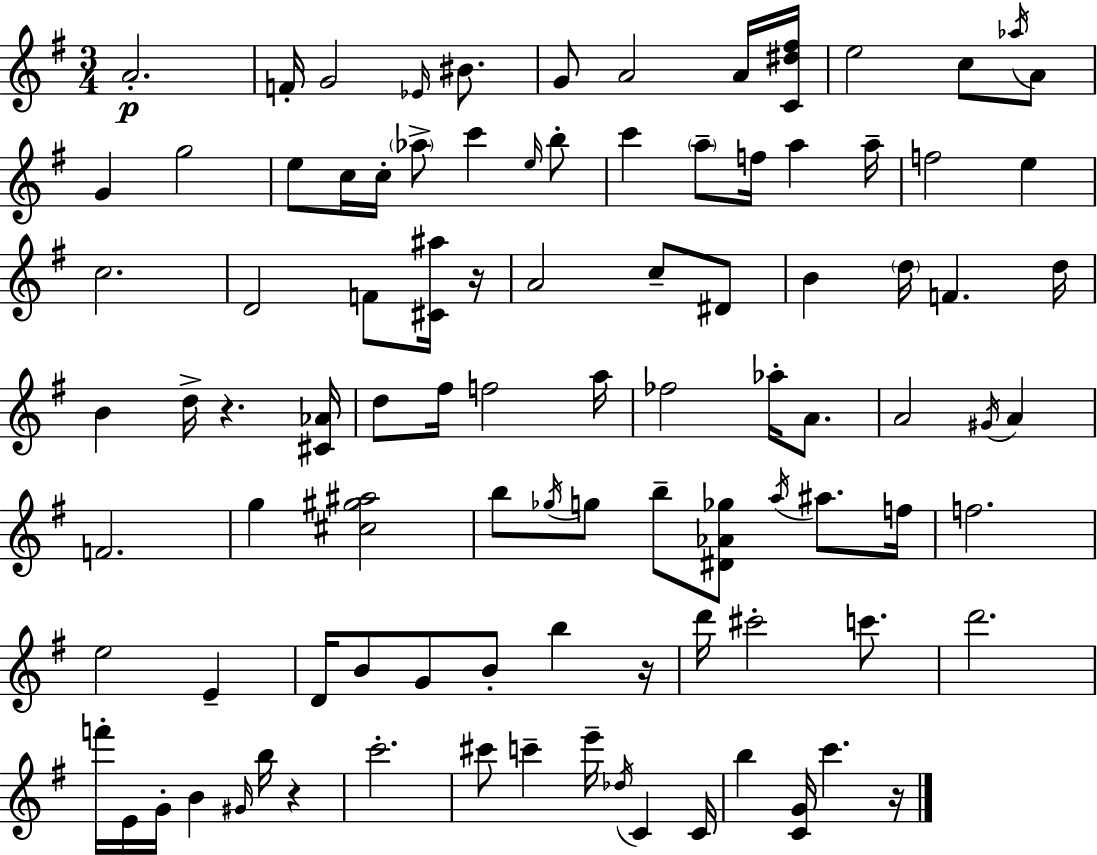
X:1
T:
M:3/4
L:1/8
K:G
!p!.A6 | .=F/2 G4 {_E/2} ^B3/2 | G A4 A/2 [C^df]/2 | e4 c {/_a/2} =A |
G2 g4 | e c/2 .c/2 !accent!_a c'2 {e/2} .b | c'2 !tenuto!a =f/2 a2 !tenuto!a/2 | =f4 e2 |
c6 | D4 =F [^C^a]/2 z/2 | A4 !tenuto!c ^D | B2 d/2 =F3 d/2 |
B2 !accent!d/2 z3 [^C_A]/2 | d f/2 =f4 a/2 | _f4 ._a/2 =A3/2 | A4 {/^G/2} A2 |
=F6 | g2 [^c^g^a]4 | b {/_g/2} =g !tenuto!b [^D_A_g] {/=a/2} ^a3/2 =f/2 | =f6 |
e4 !tenuto!E2 | D/2 B G .B b2 z/2 | d'/2 .^c'4 =c'3/2 | d'6 |
.=f'/2 E/2 .G/2 B2 {^G/2} b/2 z2 | .c'6 | ^c' !tenuto!=c'2 !tenuto!e'/2 {/_d/2} =C2 =C/2 | b2 [CG]/2 c'3 z/2 |]